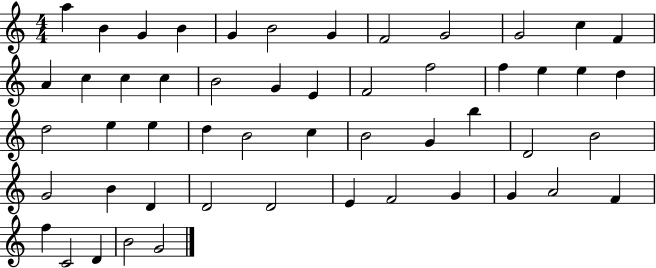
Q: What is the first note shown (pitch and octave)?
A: A5